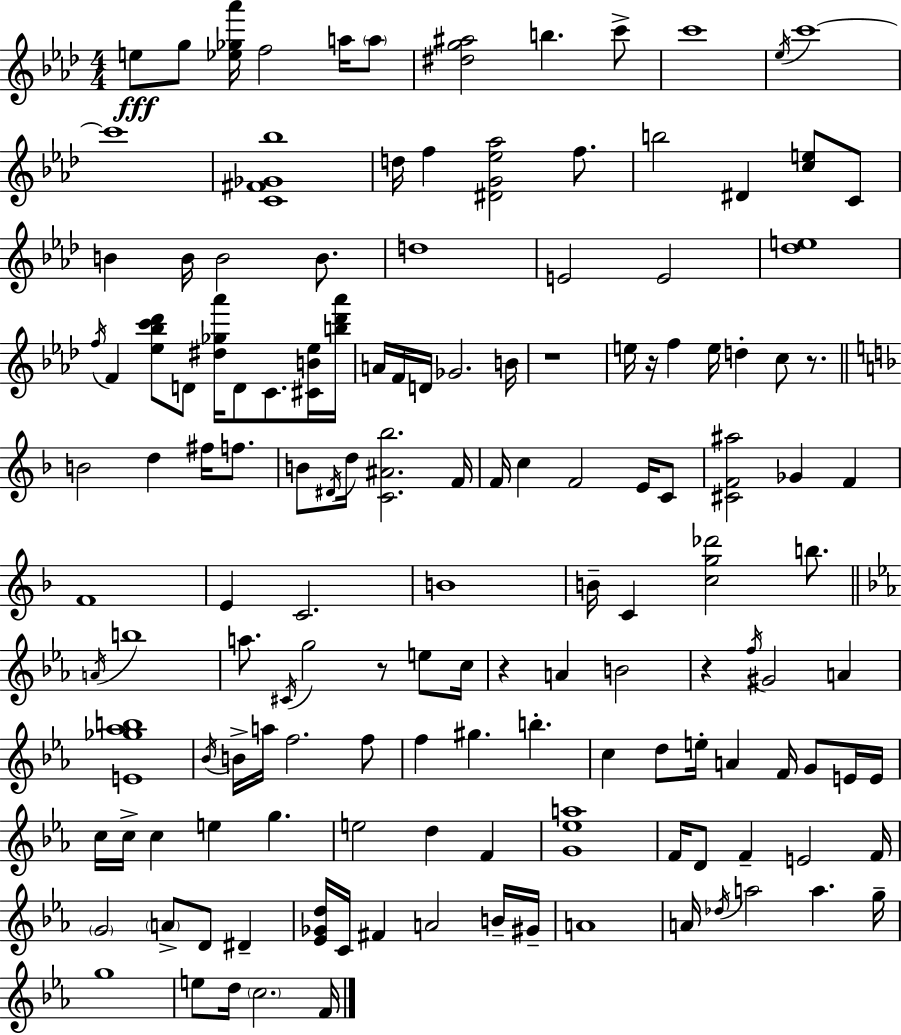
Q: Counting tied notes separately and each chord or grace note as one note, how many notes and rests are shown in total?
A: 144